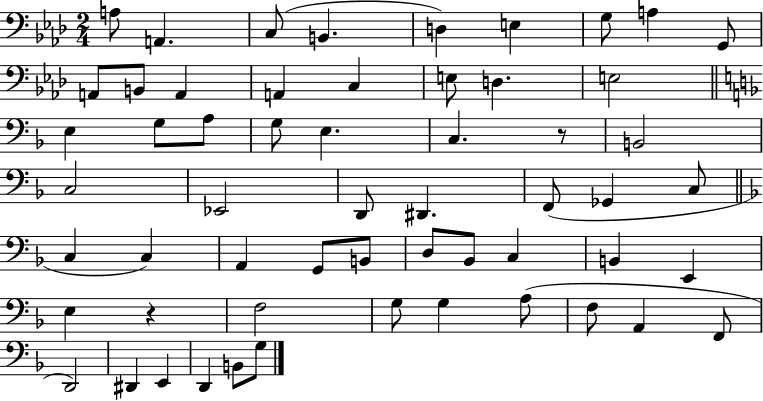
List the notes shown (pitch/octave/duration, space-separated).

A3/e A2/q. C3/e B2/q. D3/q E3/q G3/e A3/q G2/e A2/e B2/e A2/q A2/q C3/q E3/e D3/q. E3/h E3/q G3/e A3/e G3/e E3/q. C3/q. R/e B2/h C3/h Eb2/h D2/e D#2/q. F2/e Gb2/q C3/e C3/q C3/q A2/q G2/e B2/e D3/e Bb2/e C3/q B2/q E2/q E3/q R/q F3/h G3/e G3/q A3/e F3/e A2/q F2/e D2/h D#2/q E2/q D2/q B2/e G3/e